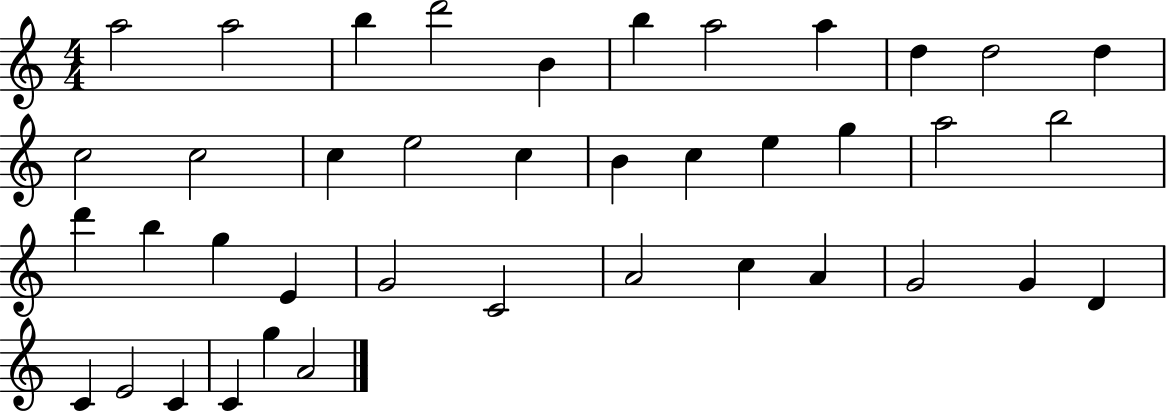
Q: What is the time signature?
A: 4/4